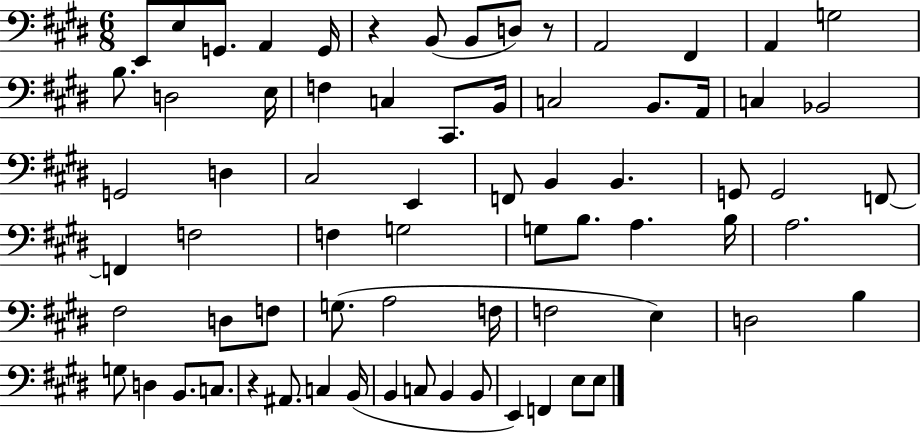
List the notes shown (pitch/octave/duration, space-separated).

E2/e E3/e G2/e. A2/q G2/s R/q B2/e B2/e D3/e R/e A2/h F#2/q A2/q G3/h B3/e. D3/h E3/s F3/q C3/q C#2/e. B2/s C3/h B2/e. A2/s C3/q Bb2/h G2/h D3/q C#3/h E2/q F2/e B2/q B2/q. G2/e G2/h F2/e F2/q F3/h F3/q G3/h G3/e B3/e. A3/q. B3/s A3/h. F#3/h D3/e F3/e G3/e. A3/h F3/s F3/h E3/q D3/h B3/q G3/e D3/q B2/e. C3/e. R/q A#2/e. C3/q B2/s B2/q C3/e B2/q B2/e E2/q F2/q E3/e E3/e